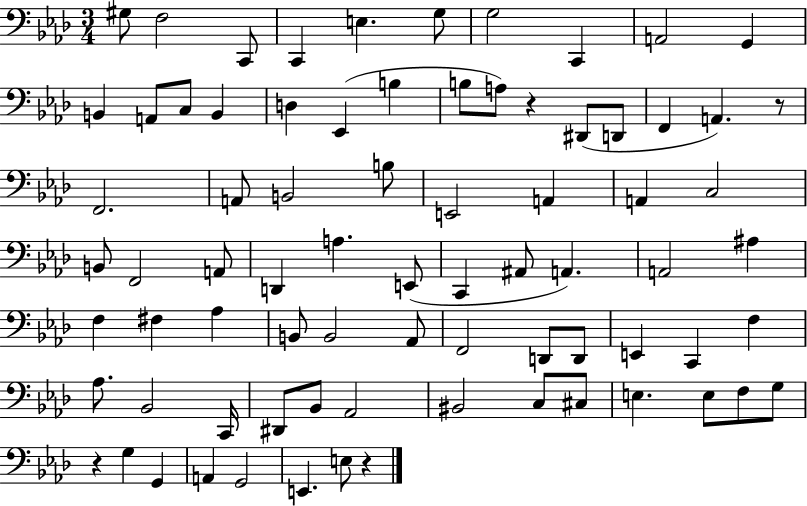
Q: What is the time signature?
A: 3/4